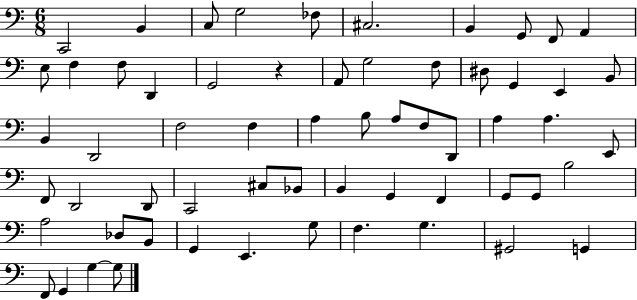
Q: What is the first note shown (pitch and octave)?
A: C2